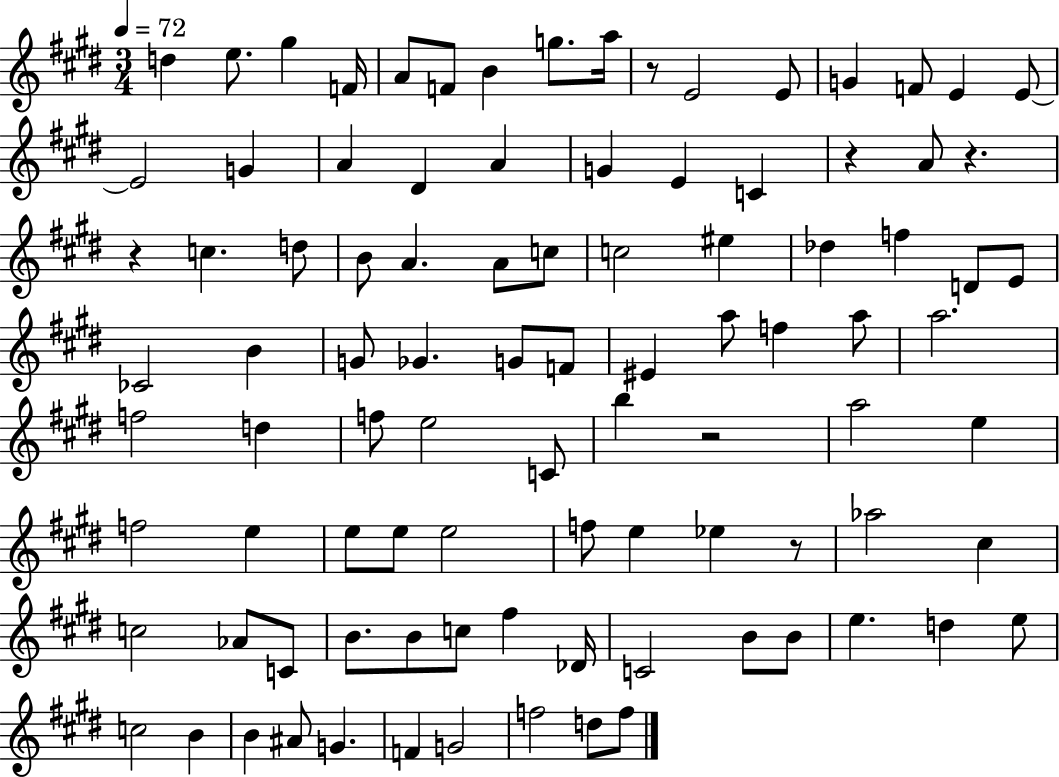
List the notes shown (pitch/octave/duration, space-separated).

D5/q E5/e. G#5/q F4/s A4/e F4/e B4/q G5/e. A5/s R/e E4/h E4/e G4/q F4/e E4/q E4/e E4/h G4/q A4/q D#4/q A4/q G4/q E4/q C4/q R/q A4/e R/q. R/q C5/q. D5/e B4/e A4/q. A4/e C5/e C5/h E#5/q Db5/q F5/q D4/e E4/e Cb4/h B4/q G4/e Gb4/q. G4/e F4/e E#4/q A5/e F5/q A5/e A5/h. F5/h D5/q F5/e E5/h C4/e B5/q R/h A5/h E5/q F5/h E5/q E5/e E5/e E5/h F5/e E5/q Eb5/q R/e Ab5/h C#5/q C5/h Ab4/e C4/e B4/e. B4/e C5/e F#5/q Db4/s C4/h B4/e B4/e E5/q. D5/q E5/e C5/h B4/q B4/q A#4/e G4/q. F4/q G4/h F5/h D5/e F5/e